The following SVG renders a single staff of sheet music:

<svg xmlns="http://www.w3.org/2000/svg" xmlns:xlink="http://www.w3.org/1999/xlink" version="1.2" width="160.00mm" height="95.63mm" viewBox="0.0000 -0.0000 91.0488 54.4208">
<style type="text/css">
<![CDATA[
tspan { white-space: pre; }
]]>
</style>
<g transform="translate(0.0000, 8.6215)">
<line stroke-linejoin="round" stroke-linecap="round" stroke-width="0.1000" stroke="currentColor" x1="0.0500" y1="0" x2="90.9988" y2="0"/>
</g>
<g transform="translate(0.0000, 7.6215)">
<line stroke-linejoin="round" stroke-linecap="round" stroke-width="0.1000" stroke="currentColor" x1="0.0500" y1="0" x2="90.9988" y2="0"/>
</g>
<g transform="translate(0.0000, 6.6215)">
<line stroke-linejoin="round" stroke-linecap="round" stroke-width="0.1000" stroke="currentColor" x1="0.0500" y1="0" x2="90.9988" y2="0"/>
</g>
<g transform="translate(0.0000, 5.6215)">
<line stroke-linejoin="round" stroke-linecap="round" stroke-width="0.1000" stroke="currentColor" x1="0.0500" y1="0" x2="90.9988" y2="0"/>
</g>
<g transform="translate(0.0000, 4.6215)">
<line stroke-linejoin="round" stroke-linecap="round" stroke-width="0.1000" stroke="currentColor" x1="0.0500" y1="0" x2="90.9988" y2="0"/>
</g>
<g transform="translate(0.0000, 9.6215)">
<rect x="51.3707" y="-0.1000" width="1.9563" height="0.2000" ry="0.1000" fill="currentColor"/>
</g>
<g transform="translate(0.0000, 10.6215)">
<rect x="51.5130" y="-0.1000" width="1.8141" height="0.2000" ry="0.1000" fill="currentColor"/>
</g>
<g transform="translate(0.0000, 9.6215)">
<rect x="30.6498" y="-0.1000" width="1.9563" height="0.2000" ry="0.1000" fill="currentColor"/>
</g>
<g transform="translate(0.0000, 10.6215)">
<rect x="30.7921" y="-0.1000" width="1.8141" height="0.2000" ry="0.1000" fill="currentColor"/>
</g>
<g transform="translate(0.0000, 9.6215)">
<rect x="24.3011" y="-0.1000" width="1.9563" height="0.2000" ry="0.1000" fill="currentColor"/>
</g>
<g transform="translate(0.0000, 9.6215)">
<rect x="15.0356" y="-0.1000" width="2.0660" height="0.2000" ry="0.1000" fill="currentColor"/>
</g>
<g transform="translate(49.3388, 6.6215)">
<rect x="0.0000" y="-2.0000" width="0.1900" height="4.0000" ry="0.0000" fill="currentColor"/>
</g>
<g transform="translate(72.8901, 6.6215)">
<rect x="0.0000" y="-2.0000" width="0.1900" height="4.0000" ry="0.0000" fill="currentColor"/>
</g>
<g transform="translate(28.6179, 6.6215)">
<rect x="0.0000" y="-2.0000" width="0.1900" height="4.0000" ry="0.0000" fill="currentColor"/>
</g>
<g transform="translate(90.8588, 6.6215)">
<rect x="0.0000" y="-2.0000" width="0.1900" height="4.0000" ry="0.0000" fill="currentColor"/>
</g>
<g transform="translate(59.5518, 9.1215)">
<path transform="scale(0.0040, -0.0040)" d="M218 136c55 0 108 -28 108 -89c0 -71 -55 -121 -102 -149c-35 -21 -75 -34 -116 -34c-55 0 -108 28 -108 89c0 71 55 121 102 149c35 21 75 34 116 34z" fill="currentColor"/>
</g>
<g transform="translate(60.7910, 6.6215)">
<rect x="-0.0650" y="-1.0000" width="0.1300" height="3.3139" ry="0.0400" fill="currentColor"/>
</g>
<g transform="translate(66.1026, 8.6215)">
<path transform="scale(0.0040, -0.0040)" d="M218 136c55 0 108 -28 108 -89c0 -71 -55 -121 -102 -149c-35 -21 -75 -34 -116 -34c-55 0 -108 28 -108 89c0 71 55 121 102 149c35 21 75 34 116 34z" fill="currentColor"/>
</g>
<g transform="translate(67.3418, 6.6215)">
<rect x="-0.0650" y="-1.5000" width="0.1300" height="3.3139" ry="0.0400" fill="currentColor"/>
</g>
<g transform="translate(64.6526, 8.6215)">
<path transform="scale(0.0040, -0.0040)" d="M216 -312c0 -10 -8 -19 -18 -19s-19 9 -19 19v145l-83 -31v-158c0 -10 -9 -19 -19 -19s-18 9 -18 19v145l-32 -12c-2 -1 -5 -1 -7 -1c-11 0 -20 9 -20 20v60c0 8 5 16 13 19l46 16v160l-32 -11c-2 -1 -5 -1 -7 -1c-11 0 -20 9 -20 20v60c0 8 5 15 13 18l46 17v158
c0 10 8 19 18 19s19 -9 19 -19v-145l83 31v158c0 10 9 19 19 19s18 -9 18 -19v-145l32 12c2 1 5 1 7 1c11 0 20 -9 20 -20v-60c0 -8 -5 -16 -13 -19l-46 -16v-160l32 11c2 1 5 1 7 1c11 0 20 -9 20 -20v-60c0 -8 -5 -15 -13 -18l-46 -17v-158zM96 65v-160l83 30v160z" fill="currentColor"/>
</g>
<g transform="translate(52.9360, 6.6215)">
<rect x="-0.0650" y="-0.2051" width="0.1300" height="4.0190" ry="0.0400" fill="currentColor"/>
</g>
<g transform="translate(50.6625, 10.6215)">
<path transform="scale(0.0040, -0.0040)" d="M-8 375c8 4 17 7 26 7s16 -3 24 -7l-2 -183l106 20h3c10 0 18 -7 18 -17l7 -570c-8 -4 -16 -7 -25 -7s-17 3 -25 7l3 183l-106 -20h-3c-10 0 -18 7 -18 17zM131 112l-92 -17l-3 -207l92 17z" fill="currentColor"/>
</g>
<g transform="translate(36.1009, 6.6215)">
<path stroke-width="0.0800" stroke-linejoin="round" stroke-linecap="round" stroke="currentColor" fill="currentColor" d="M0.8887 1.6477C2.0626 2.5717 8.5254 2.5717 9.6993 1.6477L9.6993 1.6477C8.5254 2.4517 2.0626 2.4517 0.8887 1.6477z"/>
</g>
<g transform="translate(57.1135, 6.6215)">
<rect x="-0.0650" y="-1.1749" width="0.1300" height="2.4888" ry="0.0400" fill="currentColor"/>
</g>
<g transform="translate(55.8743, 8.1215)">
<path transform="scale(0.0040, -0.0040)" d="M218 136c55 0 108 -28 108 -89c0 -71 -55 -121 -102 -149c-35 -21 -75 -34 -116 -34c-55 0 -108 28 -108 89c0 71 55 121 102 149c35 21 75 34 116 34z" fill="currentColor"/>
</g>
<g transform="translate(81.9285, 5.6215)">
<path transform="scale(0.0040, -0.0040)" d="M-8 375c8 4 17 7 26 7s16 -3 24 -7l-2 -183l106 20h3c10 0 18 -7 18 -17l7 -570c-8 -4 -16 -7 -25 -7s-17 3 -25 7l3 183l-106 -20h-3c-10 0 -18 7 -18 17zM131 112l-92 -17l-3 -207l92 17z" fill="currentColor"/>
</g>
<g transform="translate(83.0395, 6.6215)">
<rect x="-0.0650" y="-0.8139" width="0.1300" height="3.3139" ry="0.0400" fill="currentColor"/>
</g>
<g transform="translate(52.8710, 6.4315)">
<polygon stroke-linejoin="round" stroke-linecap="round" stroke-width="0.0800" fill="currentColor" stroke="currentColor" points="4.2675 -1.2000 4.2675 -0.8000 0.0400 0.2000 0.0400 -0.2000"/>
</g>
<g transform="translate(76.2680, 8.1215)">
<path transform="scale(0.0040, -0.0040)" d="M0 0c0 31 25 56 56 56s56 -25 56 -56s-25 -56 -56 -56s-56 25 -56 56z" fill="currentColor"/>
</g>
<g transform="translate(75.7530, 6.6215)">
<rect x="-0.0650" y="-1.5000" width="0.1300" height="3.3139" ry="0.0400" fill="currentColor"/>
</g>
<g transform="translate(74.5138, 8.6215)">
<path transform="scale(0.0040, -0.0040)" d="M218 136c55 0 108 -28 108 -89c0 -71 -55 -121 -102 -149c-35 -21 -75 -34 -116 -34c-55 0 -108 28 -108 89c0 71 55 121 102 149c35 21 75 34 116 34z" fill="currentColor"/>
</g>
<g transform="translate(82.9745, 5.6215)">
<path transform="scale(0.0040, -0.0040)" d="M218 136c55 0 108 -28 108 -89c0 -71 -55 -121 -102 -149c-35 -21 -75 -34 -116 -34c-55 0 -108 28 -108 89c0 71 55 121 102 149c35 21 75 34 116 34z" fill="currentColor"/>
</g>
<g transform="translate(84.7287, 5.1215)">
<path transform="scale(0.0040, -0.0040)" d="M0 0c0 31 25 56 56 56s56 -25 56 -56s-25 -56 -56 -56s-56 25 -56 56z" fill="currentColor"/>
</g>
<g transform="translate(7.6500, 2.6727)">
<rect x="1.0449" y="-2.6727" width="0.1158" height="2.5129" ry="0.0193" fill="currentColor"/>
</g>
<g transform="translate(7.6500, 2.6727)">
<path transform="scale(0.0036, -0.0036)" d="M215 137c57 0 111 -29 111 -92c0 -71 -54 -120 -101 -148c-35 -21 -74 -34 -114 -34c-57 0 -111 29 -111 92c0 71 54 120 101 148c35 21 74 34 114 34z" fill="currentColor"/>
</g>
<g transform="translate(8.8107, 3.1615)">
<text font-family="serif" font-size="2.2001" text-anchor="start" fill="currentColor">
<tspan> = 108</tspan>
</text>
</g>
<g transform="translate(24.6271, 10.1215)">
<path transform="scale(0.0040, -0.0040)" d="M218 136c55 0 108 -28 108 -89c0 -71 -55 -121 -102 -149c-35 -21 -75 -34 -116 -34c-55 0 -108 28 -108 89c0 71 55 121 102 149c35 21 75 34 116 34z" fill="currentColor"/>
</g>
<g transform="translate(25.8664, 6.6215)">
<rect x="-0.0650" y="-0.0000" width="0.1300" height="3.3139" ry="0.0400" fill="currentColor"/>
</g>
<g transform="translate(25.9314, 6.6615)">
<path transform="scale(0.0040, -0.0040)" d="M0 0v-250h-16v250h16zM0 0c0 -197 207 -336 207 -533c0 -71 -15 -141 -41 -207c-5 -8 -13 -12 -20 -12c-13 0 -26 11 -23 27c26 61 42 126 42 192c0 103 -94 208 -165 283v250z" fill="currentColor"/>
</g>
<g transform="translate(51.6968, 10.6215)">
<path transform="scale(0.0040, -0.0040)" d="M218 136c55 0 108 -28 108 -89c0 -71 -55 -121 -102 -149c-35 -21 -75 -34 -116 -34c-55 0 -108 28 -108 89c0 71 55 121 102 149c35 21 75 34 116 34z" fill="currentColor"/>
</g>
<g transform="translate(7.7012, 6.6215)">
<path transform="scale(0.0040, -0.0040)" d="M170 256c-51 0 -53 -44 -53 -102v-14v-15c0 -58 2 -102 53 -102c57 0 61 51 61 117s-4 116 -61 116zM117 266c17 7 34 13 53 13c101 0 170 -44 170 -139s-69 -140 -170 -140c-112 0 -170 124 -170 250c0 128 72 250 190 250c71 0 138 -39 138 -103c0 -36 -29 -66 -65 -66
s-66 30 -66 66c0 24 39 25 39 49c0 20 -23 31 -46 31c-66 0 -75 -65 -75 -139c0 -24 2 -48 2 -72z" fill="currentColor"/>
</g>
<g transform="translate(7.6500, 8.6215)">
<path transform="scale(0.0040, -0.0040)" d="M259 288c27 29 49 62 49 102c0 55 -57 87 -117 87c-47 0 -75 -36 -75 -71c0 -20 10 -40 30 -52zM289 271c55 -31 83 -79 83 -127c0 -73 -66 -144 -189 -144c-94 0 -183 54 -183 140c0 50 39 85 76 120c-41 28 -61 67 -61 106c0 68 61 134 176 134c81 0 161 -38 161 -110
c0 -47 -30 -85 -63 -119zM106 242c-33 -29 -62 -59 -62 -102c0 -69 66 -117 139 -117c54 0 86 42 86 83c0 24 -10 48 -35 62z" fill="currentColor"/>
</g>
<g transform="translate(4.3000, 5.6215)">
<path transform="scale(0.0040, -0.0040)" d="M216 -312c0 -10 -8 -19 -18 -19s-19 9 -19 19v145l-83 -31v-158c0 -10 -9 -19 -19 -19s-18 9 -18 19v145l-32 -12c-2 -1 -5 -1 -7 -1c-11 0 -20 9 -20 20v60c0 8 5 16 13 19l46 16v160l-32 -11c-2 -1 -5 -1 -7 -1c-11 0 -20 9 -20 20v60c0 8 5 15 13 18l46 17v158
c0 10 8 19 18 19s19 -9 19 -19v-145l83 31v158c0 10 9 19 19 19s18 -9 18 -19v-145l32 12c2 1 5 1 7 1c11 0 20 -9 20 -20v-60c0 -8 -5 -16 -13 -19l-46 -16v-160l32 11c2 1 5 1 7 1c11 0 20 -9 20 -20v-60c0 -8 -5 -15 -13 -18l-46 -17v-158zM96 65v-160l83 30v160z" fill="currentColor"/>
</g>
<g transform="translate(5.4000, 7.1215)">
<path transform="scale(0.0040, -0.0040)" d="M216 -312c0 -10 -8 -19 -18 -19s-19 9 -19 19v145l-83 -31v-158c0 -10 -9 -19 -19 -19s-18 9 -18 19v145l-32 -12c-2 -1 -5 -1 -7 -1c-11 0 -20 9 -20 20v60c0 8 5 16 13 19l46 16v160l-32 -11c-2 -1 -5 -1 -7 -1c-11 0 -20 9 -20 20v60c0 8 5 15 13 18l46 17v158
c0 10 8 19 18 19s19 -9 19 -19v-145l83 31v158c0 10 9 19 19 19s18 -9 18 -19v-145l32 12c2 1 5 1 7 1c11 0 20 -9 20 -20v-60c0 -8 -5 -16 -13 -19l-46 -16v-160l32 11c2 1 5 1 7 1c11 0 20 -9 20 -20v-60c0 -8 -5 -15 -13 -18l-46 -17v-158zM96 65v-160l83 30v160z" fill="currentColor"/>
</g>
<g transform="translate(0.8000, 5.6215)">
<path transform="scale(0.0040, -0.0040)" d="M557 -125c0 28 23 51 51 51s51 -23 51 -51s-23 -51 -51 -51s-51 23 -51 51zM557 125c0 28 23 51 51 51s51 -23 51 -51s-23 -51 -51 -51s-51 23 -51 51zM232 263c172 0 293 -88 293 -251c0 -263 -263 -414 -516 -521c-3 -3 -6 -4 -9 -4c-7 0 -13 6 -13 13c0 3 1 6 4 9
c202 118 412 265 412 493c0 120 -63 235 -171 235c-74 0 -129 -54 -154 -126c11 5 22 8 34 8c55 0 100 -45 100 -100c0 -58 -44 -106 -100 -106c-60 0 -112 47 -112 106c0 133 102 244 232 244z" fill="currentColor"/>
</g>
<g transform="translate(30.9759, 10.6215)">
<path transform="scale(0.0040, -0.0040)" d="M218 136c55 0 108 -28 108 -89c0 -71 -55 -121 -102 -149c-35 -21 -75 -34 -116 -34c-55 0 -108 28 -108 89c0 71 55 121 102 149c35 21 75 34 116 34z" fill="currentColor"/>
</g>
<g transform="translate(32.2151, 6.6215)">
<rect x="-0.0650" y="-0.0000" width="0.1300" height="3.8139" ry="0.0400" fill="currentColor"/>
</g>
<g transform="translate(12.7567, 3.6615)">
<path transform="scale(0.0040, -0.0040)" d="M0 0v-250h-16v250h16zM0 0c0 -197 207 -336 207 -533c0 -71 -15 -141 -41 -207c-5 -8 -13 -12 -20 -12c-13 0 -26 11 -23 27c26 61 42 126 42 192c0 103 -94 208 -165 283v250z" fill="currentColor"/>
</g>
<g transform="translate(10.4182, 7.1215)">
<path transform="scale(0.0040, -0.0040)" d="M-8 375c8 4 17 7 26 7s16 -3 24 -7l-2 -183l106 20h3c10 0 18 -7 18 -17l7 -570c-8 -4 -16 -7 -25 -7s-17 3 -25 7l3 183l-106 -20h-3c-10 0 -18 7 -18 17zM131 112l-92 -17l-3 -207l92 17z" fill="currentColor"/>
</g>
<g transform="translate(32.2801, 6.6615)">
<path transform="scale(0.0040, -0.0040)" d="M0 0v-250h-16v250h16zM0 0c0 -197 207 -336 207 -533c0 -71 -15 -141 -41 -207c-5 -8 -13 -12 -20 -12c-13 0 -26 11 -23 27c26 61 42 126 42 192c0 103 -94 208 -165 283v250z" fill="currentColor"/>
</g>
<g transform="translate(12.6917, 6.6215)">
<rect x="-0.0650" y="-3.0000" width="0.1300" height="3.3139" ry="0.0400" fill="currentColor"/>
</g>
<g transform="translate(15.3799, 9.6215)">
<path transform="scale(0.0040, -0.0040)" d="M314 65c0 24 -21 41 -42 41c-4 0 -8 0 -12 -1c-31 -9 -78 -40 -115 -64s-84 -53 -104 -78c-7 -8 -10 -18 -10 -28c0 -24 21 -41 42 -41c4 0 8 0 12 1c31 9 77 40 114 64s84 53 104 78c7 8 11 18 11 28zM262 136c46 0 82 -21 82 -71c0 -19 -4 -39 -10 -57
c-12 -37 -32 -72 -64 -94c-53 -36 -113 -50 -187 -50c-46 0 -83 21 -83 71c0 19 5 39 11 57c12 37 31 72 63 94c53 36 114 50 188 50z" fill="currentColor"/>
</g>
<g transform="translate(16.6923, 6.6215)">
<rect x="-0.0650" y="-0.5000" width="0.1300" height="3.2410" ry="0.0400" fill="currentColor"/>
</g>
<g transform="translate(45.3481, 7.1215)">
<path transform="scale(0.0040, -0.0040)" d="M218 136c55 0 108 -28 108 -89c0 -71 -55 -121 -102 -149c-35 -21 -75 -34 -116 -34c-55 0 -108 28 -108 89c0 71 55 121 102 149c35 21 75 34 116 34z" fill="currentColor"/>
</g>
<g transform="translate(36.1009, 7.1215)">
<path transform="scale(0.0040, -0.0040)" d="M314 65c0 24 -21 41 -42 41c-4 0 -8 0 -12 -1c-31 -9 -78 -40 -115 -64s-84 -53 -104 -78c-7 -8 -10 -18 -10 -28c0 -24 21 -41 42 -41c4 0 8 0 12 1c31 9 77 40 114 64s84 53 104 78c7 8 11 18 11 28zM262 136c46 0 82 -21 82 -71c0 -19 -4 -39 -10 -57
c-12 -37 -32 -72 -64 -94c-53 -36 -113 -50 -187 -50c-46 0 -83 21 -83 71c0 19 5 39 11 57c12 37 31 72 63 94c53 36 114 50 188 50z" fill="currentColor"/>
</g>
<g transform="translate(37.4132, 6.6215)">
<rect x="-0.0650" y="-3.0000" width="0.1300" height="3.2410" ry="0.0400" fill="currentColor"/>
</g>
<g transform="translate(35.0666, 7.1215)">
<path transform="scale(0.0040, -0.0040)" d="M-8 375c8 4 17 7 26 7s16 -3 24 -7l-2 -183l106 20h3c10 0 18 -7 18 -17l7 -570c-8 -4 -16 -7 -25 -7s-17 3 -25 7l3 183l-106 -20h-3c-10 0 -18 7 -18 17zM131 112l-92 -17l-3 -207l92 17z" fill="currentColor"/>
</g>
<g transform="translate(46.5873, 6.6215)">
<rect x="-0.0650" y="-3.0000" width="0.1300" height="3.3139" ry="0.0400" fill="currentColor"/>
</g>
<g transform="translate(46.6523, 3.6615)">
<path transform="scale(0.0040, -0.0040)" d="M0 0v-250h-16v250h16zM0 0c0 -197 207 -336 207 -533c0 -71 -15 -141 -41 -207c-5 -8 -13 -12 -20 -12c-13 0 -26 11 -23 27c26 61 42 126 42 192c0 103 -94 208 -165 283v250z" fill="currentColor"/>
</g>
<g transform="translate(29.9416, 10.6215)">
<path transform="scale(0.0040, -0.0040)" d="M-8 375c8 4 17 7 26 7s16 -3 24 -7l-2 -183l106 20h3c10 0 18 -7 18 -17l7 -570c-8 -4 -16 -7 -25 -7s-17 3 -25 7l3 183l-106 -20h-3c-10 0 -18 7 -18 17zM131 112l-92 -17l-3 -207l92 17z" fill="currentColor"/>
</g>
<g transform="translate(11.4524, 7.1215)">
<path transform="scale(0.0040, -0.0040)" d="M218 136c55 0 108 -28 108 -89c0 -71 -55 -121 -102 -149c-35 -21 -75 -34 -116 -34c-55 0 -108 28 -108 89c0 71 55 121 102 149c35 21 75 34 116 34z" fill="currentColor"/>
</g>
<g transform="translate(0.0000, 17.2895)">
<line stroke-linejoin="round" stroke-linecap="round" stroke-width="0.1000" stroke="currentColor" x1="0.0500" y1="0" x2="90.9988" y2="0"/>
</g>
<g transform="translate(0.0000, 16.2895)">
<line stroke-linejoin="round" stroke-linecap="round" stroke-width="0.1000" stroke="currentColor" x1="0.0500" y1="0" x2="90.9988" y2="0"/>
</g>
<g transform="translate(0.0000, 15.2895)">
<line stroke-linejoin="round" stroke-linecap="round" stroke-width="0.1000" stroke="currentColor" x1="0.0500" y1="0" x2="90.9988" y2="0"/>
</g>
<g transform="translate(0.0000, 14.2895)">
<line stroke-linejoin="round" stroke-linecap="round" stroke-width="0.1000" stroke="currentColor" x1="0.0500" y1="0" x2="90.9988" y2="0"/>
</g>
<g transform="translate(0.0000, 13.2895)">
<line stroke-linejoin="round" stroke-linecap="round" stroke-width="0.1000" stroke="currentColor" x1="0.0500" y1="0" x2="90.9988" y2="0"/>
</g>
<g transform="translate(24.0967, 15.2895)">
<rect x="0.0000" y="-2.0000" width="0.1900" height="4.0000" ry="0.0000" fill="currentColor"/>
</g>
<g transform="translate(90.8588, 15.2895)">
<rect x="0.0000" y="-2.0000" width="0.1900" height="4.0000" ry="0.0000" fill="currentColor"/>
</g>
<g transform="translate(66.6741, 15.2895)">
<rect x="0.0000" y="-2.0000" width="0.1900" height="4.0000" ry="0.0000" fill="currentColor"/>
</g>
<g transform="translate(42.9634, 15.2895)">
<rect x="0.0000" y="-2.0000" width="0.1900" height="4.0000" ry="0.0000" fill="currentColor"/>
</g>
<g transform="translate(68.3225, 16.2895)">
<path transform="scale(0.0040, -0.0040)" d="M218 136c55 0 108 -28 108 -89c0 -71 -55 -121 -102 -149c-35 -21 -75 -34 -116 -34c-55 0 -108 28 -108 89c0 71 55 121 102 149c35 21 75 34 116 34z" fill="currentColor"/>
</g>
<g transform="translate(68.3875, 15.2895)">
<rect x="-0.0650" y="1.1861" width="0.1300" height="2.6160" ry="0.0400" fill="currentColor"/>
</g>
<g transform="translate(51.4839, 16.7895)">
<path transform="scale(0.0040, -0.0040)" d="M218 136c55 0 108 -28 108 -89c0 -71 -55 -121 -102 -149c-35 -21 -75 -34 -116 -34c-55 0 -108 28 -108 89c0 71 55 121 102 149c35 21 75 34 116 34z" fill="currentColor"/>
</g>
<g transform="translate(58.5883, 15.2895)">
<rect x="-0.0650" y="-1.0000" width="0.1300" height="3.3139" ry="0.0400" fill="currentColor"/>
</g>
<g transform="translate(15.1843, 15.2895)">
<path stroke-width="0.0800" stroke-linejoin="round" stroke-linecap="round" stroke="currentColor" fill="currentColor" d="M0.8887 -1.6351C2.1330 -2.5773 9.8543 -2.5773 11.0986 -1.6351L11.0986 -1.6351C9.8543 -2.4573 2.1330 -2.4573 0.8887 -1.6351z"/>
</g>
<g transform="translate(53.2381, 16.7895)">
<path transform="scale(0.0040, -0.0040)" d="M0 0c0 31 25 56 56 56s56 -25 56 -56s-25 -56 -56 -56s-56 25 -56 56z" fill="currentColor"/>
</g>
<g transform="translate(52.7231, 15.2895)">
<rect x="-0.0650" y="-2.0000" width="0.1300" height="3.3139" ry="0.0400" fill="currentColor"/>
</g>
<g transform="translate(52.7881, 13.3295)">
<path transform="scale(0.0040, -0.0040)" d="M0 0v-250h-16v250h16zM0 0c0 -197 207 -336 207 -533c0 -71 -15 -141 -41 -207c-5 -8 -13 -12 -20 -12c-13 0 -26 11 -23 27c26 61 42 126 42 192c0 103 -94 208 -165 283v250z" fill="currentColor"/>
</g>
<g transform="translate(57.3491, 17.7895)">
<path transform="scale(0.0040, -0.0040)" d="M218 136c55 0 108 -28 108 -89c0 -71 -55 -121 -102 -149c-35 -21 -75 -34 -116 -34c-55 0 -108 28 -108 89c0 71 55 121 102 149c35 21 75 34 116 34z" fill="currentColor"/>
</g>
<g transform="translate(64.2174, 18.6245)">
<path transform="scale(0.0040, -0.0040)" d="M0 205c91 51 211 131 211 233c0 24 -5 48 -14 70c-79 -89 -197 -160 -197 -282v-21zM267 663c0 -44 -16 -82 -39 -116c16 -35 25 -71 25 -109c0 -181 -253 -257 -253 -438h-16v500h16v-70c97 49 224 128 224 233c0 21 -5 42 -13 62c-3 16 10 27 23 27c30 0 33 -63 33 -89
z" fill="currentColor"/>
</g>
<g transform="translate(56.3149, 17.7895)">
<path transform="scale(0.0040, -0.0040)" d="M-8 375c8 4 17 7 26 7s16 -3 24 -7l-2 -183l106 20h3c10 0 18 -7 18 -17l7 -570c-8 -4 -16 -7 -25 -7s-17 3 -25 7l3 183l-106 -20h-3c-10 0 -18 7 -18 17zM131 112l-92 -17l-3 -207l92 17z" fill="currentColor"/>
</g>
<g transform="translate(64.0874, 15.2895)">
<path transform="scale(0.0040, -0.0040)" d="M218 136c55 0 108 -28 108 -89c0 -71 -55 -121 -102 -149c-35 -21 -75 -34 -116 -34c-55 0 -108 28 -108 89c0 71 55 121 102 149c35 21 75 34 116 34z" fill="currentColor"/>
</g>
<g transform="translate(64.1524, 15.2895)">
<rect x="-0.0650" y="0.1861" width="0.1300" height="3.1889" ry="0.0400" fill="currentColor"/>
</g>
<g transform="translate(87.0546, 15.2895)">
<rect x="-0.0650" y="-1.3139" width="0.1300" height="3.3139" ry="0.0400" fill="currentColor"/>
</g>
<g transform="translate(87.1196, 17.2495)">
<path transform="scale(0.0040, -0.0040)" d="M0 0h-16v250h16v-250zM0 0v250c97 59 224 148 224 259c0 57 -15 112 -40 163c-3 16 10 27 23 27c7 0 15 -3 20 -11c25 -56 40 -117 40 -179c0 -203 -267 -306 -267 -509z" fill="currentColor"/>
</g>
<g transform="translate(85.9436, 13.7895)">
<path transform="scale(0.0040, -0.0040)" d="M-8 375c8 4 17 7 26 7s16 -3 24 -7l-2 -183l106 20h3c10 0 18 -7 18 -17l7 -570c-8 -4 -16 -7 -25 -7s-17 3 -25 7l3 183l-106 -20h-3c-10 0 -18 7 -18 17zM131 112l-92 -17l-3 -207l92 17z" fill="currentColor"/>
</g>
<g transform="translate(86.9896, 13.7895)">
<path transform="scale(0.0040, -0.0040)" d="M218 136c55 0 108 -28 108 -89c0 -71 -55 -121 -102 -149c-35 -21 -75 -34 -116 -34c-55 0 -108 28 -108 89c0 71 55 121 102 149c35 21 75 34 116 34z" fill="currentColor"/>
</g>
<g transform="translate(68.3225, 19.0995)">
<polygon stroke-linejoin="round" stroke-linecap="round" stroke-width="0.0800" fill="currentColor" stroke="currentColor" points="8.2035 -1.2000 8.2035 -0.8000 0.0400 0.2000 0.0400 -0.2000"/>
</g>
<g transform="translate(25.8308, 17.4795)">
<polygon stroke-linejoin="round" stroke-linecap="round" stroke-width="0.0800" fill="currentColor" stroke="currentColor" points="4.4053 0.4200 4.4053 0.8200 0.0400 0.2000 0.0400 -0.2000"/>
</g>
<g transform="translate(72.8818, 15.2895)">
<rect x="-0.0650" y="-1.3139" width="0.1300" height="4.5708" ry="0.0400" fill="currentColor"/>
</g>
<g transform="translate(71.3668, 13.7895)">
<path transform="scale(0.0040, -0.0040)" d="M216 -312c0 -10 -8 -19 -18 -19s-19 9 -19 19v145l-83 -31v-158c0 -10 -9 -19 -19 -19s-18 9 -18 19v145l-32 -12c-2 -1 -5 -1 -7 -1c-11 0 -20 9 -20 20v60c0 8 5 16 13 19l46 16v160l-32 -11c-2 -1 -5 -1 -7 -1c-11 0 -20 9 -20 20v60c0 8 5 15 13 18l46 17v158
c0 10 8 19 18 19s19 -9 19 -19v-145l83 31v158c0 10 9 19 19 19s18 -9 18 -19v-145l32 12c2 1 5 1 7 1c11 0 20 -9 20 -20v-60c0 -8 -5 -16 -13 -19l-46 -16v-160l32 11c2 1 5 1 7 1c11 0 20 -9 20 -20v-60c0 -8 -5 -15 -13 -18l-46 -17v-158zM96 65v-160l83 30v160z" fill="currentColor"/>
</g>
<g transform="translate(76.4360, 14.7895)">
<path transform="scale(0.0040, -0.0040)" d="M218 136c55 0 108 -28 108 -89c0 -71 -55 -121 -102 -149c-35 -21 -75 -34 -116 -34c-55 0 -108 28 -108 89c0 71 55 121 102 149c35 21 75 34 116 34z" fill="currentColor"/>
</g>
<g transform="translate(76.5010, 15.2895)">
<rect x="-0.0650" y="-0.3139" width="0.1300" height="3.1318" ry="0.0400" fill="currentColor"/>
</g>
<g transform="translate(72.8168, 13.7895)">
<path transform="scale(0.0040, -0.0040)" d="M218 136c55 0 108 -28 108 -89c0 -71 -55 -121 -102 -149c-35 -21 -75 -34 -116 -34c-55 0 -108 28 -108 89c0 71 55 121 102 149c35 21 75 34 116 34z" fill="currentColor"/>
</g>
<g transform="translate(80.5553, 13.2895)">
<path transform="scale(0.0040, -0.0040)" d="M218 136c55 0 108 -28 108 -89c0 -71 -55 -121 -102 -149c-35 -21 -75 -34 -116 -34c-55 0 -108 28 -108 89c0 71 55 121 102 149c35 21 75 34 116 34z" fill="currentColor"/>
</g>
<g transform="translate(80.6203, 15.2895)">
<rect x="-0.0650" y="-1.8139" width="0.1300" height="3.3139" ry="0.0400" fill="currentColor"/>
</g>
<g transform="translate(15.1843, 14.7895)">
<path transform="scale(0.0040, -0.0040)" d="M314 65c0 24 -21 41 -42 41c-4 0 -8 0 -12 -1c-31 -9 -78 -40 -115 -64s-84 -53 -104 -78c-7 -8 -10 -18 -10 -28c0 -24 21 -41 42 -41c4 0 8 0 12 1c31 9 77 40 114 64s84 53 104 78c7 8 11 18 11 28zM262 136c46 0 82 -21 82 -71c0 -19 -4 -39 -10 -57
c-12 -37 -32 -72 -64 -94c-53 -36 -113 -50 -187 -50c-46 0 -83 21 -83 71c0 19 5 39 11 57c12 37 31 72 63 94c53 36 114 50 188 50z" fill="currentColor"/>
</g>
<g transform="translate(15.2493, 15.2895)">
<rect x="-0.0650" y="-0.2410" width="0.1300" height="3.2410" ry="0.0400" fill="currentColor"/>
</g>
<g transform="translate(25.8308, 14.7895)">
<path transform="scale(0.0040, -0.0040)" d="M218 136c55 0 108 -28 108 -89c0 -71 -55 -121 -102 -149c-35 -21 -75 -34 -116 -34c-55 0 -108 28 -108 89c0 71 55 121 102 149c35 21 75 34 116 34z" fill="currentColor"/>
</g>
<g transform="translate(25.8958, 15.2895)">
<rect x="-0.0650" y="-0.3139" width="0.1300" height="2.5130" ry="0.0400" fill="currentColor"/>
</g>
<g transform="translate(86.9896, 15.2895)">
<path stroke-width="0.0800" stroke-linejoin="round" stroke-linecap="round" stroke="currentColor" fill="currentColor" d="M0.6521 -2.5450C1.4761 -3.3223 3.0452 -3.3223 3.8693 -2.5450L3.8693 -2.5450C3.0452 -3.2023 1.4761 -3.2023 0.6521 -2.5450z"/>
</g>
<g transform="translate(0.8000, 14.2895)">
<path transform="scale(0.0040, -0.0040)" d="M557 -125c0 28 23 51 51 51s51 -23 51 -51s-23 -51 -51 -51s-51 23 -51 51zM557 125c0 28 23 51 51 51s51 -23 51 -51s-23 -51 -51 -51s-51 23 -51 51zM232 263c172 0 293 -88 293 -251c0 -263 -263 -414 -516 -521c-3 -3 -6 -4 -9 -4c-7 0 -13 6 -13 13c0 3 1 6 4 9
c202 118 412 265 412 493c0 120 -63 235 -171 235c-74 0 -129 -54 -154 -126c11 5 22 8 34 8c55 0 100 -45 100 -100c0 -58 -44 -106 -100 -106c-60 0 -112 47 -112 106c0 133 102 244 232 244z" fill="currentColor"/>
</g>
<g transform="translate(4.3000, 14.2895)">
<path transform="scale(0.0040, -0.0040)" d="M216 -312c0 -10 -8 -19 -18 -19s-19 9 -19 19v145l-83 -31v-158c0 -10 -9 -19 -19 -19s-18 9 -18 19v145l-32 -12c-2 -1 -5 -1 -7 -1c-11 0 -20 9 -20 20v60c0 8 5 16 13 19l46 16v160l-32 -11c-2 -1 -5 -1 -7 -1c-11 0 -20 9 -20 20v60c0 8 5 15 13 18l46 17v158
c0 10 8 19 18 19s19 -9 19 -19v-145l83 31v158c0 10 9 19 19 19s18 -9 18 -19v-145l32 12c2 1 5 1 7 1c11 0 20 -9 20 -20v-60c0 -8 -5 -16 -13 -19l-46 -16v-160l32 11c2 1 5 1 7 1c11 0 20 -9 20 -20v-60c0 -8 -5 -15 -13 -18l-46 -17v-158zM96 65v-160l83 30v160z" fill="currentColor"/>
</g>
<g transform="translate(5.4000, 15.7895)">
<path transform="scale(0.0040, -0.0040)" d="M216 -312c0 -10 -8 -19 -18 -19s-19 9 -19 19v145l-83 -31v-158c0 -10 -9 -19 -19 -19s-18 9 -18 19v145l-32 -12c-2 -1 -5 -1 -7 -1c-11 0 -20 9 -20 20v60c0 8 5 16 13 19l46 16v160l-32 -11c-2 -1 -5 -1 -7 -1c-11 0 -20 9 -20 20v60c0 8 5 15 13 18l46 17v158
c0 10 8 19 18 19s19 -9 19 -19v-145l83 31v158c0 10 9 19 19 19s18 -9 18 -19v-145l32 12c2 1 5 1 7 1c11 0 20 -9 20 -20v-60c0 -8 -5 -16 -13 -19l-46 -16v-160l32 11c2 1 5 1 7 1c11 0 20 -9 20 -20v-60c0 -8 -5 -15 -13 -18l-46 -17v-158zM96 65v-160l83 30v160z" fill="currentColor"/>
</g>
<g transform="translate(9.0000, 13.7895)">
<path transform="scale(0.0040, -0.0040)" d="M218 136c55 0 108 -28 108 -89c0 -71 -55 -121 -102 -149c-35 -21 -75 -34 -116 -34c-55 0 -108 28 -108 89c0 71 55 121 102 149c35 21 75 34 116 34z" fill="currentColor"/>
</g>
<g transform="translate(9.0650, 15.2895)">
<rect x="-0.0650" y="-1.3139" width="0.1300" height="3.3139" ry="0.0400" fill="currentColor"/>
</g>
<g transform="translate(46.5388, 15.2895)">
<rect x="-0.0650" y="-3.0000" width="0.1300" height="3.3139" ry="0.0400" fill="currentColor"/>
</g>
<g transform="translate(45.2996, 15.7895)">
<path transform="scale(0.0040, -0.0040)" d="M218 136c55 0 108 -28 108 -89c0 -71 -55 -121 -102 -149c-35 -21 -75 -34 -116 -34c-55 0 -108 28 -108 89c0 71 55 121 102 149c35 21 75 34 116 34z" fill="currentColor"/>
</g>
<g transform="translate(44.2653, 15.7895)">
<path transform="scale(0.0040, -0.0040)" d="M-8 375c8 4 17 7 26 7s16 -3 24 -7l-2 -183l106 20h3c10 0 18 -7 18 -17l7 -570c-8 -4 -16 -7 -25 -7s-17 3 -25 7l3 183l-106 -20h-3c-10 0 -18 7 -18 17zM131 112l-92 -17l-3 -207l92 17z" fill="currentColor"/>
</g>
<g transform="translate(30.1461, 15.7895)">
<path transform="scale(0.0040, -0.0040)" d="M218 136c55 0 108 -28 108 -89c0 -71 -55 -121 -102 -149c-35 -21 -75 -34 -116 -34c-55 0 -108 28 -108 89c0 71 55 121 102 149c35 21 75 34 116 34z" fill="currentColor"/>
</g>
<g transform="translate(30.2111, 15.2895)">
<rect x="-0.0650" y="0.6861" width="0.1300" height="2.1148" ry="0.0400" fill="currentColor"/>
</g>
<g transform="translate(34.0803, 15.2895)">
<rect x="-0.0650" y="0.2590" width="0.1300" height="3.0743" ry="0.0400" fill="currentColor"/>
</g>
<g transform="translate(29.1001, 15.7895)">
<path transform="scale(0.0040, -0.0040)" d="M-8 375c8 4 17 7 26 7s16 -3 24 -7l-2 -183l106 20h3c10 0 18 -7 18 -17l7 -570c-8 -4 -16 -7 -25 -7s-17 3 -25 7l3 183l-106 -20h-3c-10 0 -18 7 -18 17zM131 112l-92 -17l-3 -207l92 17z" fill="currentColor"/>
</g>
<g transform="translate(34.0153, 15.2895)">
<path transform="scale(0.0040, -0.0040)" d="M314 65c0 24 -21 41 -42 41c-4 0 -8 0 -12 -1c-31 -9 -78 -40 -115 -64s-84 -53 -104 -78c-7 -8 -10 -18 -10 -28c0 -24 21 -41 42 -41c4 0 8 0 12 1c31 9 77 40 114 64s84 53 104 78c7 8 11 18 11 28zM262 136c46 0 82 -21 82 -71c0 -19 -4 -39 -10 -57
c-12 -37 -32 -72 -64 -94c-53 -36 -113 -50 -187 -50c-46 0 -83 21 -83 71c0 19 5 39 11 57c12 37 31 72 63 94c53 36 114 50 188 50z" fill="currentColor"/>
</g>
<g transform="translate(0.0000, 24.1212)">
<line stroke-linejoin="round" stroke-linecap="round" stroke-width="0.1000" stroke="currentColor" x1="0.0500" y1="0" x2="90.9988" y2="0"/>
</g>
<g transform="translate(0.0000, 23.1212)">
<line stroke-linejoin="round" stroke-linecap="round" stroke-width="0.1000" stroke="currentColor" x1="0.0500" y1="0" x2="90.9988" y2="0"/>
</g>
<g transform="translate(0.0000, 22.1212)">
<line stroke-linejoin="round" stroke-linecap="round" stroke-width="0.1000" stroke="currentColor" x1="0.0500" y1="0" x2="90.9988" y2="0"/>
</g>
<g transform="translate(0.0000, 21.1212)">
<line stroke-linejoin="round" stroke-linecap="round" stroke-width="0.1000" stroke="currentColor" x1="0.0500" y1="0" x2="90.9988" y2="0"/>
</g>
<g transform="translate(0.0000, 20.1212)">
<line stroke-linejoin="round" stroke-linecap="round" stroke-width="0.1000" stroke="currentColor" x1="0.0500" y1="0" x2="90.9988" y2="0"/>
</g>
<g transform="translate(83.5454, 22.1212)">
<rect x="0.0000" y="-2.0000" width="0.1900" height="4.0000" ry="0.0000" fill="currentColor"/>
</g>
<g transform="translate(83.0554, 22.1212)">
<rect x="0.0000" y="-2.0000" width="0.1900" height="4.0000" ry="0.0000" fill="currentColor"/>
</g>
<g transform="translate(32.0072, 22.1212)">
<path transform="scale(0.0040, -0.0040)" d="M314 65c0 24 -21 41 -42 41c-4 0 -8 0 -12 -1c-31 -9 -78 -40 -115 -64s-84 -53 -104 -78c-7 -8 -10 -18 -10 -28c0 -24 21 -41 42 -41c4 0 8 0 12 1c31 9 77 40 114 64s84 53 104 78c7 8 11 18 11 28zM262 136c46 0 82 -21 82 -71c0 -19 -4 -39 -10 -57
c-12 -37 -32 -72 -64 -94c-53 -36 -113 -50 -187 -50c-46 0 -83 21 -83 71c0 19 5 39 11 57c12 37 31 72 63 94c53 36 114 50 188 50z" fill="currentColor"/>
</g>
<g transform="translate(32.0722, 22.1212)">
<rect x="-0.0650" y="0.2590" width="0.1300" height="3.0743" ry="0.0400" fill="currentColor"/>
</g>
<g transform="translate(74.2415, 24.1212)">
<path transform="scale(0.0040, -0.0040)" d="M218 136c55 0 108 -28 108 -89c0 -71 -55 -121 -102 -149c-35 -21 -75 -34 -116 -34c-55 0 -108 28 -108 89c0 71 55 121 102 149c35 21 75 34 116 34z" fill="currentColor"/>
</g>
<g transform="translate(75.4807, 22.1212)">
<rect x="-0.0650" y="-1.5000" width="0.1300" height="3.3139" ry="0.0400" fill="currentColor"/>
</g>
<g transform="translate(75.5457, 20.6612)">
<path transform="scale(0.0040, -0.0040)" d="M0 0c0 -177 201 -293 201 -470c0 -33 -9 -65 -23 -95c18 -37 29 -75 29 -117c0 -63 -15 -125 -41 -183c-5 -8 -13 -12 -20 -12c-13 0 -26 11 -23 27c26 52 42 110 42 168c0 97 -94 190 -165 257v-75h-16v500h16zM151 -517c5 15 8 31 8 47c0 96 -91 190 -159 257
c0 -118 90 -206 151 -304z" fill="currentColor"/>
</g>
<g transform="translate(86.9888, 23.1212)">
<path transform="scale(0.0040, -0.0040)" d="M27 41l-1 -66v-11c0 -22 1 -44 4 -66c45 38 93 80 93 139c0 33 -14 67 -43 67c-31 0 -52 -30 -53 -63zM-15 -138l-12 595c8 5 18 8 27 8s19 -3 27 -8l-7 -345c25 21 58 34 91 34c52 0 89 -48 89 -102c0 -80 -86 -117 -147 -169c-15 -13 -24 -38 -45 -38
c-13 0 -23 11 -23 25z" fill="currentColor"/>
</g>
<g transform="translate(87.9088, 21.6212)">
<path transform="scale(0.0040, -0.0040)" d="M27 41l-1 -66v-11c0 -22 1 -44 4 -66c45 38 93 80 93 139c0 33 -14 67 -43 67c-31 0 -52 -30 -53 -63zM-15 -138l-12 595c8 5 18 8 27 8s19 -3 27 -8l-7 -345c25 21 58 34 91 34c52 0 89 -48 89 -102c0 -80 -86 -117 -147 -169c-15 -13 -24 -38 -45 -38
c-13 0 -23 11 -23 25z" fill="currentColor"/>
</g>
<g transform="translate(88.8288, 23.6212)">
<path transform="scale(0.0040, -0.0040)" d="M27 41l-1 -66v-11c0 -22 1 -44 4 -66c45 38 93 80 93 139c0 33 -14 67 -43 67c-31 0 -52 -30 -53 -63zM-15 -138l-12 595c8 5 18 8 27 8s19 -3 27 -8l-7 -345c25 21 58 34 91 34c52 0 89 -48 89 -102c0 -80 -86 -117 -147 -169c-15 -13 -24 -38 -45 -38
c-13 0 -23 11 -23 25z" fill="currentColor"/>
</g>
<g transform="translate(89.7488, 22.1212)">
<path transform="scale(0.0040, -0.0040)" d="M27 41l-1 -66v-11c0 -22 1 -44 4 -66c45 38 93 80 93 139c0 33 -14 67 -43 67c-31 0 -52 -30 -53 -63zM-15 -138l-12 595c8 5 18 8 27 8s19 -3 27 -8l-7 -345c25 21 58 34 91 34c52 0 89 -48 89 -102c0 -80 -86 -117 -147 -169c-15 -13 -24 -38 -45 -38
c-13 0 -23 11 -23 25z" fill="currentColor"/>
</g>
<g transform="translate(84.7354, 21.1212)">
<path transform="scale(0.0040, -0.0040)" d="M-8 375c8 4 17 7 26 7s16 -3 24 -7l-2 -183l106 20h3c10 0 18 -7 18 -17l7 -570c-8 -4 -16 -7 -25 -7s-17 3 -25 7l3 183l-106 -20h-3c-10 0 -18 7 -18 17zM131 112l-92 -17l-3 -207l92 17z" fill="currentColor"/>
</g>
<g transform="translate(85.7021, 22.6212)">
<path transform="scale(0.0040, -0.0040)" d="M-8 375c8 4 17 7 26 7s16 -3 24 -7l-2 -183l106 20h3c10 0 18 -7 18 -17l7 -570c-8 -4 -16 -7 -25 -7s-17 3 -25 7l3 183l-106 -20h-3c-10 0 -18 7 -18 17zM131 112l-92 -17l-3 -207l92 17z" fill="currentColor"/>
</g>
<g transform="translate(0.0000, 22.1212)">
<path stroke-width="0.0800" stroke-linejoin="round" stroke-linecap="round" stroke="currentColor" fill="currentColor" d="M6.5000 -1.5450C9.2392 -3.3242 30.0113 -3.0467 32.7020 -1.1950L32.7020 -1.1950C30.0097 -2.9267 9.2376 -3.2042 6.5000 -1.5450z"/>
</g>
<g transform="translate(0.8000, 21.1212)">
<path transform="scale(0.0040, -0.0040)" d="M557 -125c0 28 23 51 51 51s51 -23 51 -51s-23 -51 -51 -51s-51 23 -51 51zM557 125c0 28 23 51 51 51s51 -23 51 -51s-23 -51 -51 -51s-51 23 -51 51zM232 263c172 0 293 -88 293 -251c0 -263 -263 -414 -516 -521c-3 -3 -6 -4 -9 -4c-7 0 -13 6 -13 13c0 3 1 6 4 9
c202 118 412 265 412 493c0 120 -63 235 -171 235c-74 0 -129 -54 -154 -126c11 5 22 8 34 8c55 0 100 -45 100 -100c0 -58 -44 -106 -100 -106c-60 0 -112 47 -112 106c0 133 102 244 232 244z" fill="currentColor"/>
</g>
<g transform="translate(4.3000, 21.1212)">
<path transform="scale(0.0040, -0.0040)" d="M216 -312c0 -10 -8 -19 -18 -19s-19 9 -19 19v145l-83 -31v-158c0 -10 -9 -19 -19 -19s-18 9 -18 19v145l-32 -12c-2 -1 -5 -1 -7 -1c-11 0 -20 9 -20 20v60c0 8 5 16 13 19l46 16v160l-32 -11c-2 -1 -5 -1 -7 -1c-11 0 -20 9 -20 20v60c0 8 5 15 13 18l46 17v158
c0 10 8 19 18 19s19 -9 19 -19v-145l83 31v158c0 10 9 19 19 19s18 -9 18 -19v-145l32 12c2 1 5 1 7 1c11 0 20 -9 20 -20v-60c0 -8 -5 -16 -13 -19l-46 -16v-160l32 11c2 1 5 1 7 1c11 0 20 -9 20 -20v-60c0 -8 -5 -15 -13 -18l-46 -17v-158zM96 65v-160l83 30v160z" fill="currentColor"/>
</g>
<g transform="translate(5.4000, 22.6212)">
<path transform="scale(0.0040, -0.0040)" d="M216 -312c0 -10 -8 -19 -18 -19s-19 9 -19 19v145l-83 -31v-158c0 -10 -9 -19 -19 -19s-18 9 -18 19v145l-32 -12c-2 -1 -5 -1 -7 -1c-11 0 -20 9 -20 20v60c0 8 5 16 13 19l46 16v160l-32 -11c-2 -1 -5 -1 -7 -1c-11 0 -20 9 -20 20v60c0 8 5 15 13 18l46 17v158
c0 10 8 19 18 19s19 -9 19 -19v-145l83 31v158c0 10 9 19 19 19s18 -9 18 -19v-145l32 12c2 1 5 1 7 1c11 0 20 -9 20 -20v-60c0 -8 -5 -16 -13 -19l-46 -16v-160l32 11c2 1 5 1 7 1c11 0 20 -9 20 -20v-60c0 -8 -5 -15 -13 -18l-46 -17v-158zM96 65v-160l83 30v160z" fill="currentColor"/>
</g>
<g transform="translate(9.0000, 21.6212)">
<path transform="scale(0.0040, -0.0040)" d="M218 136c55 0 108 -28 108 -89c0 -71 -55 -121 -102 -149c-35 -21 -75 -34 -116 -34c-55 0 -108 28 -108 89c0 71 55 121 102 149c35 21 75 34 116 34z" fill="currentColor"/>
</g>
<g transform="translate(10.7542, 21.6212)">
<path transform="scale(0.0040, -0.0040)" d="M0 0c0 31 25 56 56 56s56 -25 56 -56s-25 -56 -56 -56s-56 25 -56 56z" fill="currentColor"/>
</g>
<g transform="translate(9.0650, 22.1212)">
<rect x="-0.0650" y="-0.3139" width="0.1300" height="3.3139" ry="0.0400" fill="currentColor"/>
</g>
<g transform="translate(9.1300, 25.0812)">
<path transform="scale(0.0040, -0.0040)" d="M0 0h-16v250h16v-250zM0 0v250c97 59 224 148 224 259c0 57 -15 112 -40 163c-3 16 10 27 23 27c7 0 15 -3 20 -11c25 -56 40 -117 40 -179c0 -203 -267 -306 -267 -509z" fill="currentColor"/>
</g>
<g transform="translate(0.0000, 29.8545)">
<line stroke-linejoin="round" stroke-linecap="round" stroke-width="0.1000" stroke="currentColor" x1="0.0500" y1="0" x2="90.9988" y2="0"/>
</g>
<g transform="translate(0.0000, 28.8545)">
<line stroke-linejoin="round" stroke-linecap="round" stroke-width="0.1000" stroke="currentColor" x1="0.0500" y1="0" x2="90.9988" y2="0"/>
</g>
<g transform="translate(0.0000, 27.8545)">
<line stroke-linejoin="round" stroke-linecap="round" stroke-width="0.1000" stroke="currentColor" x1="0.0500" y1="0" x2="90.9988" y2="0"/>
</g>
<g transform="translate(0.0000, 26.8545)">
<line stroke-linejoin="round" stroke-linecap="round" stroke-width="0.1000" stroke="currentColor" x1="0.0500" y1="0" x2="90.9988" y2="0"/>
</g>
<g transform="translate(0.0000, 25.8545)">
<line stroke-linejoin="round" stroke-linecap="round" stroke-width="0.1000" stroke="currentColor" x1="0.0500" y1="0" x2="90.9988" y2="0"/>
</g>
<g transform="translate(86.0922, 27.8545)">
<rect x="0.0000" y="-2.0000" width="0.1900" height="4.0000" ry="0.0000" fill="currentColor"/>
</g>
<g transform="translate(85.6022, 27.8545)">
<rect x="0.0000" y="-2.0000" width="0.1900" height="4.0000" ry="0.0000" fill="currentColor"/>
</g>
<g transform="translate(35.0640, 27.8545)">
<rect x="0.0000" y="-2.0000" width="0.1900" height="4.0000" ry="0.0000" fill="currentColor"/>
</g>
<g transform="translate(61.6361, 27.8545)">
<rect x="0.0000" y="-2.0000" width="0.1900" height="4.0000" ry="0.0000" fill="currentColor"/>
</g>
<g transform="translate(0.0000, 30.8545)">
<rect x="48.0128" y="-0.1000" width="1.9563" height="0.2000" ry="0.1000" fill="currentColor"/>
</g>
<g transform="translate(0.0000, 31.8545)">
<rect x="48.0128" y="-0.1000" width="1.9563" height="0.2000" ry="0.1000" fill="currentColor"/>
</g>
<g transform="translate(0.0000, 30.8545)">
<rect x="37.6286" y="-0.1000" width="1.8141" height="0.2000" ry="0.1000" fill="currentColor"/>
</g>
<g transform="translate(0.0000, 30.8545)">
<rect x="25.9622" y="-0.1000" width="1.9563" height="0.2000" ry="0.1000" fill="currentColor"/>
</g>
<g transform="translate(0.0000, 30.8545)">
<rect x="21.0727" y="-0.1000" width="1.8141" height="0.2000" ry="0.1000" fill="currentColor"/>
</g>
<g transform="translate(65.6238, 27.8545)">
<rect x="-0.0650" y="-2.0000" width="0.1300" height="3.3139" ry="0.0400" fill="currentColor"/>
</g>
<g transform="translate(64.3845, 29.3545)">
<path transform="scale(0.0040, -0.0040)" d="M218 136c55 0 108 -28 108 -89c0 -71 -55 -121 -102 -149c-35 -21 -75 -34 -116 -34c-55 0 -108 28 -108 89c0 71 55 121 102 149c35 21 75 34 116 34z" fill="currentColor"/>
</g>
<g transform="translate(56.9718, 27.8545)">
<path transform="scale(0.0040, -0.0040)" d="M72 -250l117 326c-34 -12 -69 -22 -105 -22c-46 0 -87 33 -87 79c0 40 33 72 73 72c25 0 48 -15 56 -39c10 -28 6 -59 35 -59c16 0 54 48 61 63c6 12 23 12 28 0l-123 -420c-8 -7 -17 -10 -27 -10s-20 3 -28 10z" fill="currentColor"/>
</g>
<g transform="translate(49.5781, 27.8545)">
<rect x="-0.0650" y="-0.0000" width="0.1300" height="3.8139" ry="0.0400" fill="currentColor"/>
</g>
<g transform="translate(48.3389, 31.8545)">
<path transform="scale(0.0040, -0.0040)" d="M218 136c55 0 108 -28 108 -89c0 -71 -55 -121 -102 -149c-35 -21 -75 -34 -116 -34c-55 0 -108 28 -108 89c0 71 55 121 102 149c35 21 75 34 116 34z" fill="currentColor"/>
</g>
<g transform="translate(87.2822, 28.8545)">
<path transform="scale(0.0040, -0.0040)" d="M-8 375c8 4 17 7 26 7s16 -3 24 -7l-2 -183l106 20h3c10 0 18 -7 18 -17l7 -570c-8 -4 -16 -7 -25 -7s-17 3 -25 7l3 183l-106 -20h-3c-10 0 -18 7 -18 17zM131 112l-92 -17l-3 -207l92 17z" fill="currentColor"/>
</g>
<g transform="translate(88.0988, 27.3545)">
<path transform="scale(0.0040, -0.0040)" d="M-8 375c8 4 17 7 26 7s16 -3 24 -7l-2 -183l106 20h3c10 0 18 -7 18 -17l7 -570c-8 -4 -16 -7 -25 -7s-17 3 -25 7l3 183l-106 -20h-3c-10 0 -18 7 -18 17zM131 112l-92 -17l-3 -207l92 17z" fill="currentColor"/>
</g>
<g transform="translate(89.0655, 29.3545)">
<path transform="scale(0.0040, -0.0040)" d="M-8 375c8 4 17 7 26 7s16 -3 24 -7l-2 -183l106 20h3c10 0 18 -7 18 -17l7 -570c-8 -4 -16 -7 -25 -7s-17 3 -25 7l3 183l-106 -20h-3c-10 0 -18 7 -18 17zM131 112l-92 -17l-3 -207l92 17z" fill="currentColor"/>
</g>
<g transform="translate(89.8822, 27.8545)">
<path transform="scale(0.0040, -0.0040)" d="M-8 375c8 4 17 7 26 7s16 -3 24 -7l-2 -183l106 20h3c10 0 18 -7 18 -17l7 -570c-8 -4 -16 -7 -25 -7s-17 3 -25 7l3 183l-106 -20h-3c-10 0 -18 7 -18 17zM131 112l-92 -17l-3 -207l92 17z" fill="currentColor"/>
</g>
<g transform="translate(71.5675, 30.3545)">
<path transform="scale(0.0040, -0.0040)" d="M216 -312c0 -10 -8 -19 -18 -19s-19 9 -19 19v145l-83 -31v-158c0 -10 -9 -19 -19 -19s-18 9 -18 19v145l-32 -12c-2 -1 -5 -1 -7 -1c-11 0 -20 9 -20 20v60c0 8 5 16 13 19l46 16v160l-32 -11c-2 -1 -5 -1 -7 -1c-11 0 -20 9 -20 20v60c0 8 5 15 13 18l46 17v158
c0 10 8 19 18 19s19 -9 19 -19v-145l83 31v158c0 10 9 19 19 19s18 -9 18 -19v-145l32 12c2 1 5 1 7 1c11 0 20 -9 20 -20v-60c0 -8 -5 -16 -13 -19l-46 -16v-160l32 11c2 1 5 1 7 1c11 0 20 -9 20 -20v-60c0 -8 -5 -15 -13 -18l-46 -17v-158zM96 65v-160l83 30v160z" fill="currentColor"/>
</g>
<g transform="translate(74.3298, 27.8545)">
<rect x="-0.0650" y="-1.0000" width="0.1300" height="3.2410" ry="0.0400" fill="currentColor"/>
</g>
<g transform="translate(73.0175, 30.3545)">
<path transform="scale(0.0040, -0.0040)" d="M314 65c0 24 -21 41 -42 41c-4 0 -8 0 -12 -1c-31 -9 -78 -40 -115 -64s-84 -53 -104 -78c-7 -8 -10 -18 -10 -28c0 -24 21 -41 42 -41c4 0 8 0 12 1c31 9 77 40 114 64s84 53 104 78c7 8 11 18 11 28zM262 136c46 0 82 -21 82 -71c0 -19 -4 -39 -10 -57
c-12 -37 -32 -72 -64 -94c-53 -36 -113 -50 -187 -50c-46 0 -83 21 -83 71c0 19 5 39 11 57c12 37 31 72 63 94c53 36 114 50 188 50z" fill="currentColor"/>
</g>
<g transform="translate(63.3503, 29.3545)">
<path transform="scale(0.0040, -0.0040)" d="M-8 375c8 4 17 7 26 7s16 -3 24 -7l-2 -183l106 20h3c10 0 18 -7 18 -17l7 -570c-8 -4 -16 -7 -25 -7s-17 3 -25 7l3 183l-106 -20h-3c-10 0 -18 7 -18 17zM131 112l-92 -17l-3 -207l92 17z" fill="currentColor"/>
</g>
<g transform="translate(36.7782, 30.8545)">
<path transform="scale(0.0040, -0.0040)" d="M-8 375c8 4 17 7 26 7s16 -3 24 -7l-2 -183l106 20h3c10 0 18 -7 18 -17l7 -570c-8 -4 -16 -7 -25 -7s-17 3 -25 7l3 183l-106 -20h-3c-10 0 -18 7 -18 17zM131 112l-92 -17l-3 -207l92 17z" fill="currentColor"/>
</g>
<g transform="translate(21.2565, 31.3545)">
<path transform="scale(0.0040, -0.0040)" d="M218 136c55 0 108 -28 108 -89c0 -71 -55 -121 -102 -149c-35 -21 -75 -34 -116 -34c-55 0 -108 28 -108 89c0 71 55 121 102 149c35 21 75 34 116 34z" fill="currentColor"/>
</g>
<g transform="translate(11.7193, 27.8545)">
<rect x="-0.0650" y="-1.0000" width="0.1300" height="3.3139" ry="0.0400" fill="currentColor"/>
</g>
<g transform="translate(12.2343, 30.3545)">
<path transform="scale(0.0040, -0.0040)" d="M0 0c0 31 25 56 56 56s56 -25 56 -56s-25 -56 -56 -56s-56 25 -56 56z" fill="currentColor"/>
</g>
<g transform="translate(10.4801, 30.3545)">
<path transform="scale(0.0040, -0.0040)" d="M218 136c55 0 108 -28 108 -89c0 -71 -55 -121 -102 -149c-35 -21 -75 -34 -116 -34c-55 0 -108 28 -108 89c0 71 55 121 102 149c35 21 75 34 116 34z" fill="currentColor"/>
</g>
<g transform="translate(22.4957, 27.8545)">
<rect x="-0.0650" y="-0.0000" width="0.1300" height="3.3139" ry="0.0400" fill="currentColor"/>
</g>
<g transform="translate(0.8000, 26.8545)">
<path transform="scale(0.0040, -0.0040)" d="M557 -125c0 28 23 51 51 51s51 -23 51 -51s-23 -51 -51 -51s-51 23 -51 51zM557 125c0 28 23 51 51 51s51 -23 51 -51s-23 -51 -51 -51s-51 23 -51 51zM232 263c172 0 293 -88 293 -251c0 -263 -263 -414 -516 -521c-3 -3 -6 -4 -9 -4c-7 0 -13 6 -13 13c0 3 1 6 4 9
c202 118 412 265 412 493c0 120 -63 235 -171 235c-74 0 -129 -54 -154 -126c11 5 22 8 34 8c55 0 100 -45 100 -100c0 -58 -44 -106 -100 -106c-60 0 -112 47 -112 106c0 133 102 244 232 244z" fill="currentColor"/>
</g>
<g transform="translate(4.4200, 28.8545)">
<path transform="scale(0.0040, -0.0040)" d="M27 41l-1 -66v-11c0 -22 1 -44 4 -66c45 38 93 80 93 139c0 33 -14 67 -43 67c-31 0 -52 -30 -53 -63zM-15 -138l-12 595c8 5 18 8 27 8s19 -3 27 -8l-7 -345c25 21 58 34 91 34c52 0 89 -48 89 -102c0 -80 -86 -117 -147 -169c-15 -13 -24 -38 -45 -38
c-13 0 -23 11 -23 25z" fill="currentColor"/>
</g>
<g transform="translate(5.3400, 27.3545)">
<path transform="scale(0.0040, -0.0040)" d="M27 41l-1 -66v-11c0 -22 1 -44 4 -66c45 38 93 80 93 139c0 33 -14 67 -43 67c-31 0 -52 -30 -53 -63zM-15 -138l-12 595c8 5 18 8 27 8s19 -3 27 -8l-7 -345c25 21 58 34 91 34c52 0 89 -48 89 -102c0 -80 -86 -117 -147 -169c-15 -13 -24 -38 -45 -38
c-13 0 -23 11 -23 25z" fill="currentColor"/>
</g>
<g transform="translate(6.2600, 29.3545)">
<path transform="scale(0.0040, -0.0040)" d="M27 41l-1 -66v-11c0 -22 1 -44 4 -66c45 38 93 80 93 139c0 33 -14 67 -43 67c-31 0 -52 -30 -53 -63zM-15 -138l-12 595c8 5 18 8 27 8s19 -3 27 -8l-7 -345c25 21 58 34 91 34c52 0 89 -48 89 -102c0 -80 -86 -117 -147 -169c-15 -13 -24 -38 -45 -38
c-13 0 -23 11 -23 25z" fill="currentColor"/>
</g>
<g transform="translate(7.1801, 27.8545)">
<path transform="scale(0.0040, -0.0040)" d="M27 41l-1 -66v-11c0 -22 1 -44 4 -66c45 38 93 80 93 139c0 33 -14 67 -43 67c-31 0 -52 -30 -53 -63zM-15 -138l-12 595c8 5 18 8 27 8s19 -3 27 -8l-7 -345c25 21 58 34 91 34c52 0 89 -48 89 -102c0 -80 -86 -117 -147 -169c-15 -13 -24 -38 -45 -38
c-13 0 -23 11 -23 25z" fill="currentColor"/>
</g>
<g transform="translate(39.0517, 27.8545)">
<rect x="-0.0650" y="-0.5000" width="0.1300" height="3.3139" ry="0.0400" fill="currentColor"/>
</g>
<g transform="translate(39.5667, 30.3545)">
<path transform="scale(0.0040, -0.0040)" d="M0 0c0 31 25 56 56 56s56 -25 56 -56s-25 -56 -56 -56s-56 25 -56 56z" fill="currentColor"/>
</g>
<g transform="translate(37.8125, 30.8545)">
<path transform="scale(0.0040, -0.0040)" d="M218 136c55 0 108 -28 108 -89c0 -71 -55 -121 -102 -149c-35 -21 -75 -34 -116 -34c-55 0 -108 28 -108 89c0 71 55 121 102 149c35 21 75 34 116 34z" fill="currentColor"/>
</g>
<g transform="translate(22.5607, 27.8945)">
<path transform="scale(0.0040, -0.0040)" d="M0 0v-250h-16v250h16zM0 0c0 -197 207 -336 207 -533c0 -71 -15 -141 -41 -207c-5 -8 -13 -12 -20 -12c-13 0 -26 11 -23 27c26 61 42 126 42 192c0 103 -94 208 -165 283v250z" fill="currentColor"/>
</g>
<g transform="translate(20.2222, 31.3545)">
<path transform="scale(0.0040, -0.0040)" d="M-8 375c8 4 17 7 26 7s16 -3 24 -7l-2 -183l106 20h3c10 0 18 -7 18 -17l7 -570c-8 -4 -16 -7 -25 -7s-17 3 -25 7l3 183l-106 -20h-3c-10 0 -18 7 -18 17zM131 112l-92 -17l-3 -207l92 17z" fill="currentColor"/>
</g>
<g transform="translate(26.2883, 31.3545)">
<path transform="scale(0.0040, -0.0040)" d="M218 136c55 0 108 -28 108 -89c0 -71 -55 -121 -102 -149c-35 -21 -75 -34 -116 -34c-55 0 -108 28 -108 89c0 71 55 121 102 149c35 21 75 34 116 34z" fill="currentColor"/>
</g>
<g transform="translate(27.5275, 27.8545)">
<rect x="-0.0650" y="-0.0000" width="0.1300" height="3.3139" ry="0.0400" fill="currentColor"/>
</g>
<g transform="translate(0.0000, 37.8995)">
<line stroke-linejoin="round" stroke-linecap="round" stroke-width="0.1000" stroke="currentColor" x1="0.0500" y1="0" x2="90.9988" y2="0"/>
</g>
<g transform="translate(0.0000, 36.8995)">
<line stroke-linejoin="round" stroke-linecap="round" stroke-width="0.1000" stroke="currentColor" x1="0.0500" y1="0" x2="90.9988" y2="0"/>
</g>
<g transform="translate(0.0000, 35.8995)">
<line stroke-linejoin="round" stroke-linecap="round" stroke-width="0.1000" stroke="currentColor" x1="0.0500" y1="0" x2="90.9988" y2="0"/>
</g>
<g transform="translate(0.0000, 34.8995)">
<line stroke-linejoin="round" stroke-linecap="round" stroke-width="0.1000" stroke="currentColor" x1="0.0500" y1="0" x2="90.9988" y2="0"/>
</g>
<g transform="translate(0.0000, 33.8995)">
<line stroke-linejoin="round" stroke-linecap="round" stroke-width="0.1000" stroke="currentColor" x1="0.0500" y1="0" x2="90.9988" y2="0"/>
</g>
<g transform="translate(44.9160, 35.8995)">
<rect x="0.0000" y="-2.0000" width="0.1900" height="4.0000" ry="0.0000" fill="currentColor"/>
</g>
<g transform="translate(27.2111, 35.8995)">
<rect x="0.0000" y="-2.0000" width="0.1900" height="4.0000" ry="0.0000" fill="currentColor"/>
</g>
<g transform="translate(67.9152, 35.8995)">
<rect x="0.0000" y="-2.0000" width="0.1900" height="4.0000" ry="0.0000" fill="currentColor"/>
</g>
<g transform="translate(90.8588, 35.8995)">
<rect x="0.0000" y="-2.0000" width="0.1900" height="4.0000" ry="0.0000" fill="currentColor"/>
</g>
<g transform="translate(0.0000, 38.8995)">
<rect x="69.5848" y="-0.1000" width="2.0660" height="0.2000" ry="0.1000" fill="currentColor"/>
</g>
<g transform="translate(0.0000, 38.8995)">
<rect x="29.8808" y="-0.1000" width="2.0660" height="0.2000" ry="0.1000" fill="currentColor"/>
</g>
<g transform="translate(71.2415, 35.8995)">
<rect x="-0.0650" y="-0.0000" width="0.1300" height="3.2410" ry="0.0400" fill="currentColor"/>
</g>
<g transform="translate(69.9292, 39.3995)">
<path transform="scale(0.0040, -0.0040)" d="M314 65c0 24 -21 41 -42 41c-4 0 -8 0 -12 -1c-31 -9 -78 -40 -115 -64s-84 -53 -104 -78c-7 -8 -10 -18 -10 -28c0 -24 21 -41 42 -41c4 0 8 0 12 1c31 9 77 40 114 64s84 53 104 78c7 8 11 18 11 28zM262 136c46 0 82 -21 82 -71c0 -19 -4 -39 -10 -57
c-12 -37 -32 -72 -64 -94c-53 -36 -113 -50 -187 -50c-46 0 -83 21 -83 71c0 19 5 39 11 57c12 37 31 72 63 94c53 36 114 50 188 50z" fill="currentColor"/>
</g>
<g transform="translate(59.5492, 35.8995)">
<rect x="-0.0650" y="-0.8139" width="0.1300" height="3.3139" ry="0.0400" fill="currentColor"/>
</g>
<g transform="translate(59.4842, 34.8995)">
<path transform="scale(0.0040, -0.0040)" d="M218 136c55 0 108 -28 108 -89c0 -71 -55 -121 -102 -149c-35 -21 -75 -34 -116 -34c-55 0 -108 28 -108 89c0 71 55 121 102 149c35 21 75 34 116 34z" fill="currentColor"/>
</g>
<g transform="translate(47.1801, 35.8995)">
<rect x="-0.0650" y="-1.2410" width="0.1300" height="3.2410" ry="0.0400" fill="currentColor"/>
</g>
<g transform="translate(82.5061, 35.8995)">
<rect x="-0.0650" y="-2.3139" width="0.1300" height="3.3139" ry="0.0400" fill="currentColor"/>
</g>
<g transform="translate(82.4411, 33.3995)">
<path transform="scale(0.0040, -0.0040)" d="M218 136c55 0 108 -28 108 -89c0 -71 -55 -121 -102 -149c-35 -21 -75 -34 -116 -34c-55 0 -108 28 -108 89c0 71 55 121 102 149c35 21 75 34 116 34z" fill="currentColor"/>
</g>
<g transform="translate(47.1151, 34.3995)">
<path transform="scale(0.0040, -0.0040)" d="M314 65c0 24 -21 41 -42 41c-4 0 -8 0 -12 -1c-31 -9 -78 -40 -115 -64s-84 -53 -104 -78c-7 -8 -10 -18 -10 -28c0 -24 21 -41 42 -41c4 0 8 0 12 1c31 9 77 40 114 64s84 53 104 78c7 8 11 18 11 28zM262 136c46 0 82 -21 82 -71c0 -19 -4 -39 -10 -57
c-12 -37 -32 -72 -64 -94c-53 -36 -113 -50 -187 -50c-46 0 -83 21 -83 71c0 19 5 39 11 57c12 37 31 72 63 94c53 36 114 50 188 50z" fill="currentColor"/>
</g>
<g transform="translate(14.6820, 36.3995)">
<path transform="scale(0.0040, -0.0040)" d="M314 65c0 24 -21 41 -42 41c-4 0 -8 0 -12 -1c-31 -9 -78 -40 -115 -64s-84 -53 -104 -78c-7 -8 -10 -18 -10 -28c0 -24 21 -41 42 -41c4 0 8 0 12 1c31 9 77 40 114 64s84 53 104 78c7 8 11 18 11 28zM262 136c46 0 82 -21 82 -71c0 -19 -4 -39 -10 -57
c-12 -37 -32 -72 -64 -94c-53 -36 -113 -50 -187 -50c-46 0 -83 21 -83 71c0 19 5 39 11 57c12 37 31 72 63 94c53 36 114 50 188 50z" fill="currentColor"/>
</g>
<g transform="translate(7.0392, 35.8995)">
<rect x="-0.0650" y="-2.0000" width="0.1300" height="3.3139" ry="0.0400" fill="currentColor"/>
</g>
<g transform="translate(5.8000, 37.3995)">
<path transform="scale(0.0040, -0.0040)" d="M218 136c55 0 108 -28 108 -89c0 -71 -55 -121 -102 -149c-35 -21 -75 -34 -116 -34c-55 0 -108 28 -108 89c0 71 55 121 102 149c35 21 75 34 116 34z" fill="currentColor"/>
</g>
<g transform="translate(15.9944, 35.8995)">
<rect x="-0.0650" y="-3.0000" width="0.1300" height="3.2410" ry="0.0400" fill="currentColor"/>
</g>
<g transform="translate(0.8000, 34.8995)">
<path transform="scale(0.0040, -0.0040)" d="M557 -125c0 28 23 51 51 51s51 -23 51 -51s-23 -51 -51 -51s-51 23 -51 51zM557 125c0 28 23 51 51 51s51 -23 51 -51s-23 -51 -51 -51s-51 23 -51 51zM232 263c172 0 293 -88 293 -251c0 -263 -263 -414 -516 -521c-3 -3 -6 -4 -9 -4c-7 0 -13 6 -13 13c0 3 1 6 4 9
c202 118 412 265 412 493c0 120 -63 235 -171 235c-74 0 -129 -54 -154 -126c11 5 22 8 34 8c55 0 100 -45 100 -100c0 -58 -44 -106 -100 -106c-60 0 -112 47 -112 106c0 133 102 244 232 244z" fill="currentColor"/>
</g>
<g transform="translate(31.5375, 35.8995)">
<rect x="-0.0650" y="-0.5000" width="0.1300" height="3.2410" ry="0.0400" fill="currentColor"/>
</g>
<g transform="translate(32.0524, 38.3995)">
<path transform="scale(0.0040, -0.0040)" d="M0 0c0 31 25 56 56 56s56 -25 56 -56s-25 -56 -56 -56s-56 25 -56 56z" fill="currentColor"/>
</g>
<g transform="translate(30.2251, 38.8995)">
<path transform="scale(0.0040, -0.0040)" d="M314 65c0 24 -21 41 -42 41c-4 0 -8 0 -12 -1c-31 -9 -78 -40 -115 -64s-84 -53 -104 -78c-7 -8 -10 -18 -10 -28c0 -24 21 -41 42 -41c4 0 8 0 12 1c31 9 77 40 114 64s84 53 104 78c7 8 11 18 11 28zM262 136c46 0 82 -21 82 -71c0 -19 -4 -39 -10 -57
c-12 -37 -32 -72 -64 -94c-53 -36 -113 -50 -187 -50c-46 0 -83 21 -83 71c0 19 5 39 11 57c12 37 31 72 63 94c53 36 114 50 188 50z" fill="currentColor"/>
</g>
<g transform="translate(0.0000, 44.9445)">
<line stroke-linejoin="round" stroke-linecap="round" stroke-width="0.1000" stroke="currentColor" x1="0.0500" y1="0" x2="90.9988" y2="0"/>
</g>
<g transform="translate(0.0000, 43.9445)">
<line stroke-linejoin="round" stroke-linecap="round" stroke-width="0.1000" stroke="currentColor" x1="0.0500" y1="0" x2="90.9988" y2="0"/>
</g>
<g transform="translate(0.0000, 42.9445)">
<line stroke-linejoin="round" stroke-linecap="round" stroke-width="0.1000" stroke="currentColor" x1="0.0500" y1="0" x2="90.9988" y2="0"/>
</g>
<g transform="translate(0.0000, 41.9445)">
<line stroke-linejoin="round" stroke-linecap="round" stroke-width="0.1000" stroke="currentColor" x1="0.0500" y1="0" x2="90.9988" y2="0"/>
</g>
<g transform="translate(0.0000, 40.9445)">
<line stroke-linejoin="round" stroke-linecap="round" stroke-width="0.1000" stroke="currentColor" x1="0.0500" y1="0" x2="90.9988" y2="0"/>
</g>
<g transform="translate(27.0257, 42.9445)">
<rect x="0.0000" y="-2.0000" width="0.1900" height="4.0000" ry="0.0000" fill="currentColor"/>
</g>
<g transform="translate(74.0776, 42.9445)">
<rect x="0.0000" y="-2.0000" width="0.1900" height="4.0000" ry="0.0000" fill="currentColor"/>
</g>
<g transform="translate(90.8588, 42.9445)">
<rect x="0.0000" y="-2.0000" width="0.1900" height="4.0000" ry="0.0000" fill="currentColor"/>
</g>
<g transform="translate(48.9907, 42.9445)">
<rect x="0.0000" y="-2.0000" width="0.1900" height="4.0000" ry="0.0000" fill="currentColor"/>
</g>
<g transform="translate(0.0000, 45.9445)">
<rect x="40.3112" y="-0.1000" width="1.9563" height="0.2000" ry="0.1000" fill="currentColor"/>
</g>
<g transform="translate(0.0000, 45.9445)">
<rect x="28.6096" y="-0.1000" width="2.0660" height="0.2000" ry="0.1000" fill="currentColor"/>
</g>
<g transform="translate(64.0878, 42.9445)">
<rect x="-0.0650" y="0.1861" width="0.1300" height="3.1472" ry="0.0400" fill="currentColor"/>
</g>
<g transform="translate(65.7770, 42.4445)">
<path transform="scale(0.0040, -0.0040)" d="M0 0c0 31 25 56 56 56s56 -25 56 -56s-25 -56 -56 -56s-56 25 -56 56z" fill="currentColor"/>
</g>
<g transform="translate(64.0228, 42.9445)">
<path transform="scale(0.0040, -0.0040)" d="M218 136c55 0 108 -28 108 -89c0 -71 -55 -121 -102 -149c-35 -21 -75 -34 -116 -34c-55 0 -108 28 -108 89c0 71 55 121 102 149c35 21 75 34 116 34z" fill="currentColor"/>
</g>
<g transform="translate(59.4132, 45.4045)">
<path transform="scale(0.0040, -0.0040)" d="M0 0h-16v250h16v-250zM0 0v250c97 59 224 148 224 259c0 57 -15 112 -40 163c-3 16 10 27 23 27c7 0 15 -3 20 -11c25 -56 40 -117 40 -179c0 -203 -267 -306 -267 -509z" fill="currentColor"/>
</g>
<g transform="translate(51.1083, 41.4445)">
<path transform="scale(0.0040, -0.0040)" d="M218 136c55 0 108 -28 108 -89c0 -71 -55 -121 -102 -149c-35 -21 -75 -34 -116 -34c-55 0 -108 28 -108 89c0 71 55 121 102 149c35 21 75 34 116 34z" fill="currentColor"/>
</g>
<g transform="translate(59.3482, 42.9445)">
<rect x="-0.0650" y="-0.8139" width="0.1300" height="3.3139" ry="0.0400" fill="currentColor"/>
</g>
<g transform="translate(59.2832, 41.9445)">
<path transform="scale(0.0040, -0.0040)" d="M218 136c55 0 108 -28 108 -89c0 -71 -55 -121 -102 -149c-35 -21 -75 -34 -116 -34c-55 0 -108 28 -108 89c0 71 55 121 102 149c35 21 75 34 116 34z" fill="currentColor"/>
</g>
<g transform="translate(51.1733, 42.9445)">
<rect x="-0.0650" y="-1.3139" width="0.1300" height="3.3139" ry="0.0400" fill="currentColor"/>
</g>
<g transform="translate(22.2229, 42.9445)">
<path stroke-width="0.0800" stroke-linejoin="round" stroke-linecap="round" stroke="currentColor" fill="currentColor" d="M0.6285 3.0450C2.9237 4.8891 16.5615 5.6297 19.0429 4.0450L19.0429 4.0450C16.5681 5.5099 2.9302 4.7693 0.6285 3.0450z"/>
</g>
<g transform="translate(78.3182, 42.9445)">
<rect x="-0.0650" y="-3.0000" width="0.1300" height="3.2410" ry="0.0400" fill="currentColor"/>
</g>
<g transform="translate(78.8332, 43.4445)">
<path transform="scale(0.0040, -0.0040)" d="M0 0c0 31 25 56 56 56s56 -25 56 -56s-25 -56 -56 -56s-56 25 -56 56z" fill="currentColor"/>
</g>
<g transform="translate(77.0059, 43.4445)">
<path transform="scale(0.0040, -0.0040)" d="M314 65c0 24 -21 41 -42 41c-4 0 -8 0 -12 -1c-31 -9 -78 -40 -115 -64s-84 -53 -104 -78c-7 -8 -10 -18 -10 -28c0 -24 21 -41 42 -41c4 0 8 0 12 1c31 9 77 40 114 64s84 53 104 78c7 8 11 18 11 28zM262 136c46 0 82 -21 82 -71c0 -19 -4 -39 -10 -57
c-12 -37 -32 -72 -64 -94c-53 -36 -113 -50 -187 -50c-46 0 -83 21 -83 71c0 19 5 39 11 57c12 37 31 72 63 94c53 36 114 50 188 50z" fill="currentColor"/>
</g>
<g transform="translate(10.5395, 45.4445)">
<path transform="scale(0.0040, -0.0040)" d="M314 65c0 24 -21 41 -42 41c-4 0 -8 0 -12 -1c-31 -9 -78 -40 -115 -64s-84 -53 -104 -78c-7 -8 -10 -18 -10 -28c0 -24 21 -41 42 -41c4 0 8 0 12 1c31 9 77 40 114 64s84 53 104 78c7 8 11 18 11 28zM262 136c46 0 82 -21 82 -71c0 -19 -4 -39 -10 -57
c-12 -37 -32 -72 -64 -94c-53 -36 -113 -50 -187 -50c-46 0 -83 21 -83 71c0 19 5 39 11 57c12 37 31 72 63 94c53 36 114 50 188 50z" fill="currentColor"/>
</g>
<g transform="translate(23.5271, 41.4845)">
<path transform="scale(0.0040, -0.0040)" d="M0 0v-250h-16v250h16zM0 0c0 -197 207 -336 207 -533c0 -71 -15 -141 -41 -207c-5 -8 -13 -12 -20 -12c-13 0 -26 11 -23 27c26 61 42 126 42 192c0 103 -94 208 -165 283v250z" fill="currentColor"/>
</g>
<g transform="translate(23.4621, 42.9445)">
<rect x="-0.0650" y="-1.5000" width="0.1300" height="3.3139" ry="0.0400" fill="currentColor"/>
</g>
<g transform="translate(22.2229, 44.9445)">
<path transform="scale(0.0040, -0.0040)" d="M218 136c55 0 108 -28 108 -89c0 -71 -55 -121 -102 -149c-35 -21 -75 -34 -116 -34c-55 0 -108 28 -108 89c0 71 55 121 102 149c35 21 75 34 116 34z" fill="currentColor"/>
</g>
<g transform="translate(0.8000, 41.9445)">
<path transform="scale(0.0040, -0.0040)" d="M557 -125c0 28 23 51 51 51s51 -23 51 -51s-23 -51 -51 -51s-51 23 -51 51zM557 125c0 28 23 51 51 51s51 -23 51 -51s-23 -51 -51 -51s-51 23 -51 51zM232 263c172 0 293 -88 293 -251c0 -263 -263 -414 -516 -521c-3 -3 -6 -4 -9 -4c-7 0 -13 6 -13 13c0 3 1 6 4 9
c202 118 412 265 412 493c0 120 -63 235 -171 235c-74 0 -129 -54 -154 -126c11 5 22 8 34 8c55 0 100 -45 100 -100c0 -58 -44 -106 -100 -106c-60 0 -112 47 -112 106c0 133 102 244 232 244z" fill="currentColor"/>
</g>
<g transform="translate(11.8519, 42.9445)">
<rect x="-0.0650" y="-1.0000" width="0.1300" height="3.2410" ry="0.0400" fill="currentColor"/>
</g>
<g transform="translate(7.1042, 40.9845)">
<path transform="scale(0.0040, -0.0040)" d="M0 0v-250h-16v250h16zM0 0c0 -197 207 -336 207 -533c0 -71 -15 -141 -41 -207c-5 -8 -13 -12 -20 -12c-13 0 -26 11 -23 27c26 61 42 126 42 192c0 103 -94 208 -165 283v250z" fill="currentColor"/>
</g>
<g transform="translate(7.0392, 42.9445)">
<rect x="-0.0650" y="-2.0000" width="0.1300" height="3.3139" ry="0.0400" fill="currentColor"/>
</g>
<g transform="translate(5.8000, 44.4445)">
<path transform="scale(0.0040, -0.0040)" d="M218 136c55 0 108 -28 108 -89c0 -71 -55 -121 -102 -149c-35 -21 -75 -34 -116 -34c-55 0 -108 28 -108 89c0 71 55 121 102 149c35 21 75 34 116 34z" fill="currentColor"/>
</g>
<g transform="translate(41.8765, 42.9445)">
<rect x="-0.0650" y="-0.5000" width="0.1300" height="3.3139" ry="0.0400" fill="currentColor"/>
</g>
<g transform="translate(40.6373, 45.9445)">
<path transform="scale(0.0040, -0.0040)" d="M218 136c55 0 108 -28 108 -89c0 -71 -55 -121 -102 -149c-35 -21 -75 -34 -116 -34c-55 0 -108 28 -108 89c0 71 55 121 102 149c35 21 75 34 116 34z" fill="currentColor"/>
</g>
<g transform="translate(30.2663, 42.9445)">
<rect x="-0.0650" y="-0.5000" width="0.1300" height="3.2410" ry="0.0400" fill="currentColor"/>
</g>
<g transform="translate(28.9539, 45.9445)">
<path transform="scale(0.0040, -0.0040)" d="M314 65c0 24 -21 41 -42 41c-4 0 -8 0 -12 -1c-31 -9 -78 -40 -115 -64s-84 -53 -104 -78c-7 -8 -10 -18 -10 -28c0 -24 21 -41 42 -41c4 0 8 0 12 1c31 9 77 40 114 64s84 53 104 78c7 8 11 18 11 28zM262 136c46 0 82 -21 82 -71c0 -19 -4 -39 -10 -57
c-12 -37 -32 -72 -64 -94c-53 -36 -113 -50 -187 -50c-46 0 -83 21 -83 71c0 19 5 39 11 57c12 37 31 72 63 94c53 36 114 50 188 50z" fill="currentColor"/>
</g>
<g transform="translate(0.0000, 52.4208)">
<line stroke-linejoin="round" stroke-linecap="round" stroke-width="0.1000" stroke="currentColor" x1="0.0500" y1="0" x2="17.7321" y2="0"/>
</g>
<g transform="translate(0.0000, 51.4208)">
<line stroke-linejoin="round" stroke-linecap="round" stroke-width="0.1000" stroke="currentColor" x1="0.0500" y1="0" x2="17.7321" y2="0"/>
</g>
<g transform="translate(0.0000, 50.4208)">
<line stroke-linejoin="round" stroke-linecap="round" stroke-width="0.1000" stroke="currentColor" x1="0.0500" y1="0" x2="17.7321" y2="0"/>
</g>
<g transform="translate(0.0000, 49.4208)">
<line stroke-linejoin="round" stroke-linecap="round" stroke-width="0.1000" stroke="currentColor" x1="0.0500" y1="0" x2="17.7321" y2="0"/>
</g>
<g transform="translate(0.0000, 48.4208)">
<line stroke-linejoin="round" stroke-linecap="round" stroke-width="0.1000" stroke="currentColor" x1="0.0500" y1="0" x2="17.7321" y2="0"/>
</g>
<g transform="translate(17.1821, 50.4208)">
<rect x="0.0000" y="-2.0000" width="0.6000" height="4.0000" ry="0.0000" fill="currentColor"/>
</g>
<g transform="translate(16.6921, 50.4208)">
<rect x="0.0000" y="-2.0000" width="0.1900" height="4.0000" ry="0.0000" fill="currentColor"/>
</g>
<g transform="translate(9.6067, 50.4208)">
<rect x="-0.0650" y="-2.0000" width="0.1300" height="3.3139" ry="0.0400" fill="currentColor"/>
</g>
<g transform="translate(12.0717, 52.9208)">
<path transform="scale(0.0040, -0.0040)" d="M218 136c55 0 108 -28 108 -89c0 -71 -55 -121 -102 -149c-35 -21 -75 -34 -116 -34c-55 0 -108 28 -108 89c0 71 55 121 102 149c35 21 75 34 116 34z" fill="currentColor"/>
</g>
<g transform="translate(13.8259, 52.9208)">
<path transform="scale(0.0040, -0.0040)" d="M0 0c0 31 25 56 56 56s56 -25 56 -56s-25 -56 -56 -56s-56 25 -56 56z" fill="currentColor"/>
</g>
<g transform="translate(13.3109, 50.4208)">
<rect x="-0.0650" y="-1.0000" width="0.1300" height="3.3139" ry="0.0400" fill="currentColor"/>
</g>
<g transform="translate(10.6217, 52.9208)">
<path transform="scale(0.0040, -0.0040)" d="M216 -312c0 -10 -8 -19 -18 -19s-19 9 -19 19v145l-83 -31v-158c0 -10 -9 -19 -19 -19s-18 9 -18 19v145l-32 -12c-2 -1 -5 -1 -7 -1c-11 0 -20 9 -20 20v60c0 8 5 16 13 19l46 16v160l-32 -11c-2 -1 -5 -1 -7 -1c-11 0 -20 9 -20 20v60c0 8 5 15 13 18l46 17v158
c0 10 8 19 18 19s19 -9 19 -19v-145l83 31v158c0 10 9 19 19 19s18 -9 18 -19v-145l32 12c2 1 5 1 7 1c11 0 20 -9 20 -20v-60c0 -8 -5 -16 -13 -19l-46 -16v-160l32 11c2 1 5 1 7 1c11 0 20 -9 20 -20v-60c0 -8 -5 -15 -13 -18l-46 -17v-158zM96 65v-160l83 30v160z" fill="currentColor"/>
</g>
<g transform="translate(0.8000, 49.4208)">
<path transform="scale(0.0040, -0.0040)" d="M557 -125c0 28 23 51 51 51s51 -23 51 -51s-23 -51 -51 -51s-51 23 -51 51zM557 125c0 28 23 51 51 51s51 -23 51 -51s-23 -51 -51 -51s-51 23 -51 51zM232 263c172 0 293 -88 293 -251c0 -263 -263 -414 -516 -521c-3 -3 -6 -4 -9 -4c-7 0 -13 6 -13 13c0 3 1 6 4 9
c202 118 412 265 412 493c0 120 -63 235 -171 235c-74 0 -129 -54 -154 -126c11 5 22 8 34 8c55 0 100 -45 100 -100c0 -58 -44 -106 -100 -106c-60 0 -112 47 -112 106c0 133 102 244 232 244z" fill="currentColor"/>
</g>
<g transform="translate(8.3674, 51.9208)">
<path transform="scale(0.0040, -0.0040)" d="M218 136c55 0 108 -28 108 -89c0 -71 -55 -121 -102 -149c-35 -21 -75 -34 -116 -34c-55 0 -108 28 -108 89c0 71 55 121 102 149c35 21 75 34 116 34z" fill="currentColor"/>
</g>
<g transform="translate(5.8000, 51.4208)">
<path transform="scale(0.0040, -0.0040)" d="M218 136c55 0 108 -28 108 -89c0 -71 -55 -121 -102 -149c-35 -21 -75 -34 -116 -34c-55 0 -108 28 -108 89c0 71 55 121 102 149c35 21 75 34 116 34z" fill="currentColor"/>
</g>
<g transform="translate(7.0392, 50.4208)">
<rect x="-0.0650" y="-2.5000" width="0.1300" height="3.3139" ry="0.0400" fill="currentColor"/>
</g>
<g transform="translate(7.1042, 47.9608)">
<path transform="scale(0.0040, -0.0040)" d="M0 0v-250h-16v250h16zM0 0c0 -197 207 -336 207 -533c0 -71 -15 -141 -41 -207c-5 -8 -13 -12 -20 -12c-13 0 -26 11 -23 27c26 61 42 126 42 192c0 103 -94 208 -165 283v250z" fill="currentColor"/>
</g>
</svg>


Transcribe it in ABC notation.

X:1
T:
M:6/8
L:1/8
Q:1/4=108
K:D clef=bass
=C, E,,4 D,, | =C,, =C,4- =C, | =C,, A,, F,,2 ^G,,2 | G,,3 =F,3 |
G,2 E,4- | E, =C, D,4 | =C,2 A,,3/2 =F,,2 D,/2 | B,, ^G, E, A,2 (=G, |
E,3/2 D,4) G,,/2 ||
K:Fm clef=bass
F,,3 =D,, =D,,2 | =E,,3 C,,2 z | =A,,2 ^F,,4 ||
K:Am clef=bass
A,,2 C,4 | E,,6 | G,4 F,2 | D,,4 B,2 |
A,, F,,4 (G,, | E,,4 E,,2) | G,2 F, D,3 | C,6 |
B,, A,,2 ^F,,3 |]